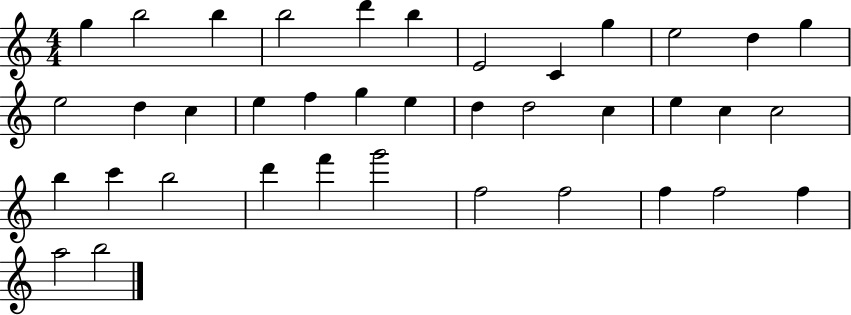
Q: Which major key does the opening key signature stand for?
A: C major